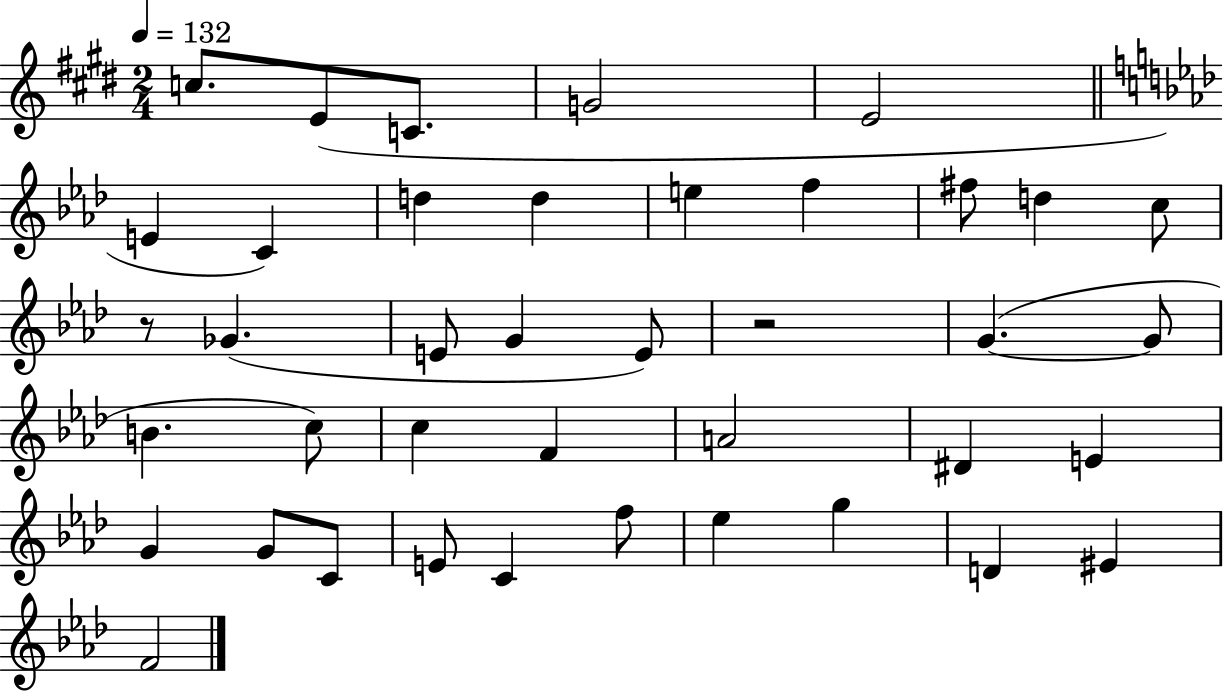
X:1
T:
M:2/4
L:1/8
Q:1/4=132
K:E
=c3/2 (E =C3/2 | =G4 | E4 ||
K:Fm
=E2 C2) | =d2 =d2 | =e2 f2 | ^f =d2 c |
z (_G3 | =E G2 =E) | z4 | (G3- G |
=B3 c) | c2 F2 | =A4 | ^D2 =E2 |
G2 G C | =E C2 f | e2 g2 | =D2 ^E2 |
F4 |]